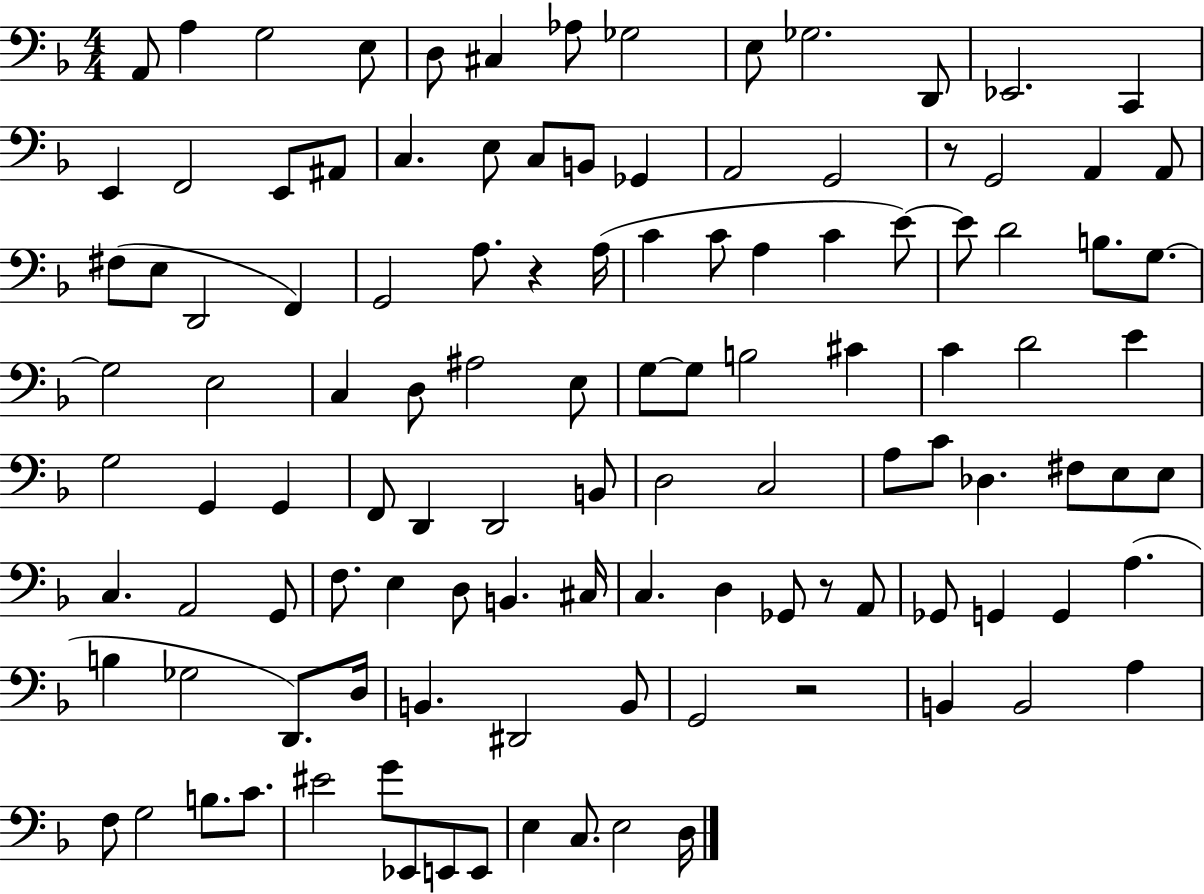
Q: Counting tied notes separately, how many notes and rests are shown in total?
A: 115